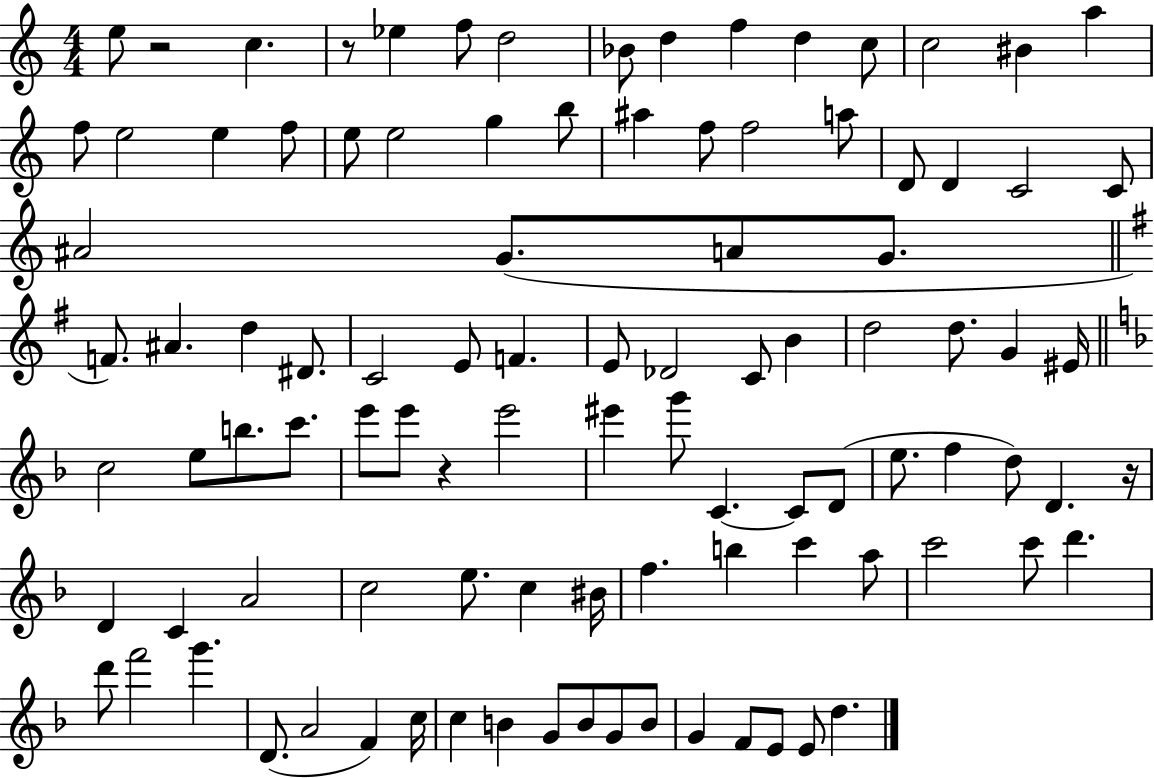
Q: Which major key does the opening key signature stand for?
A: C major